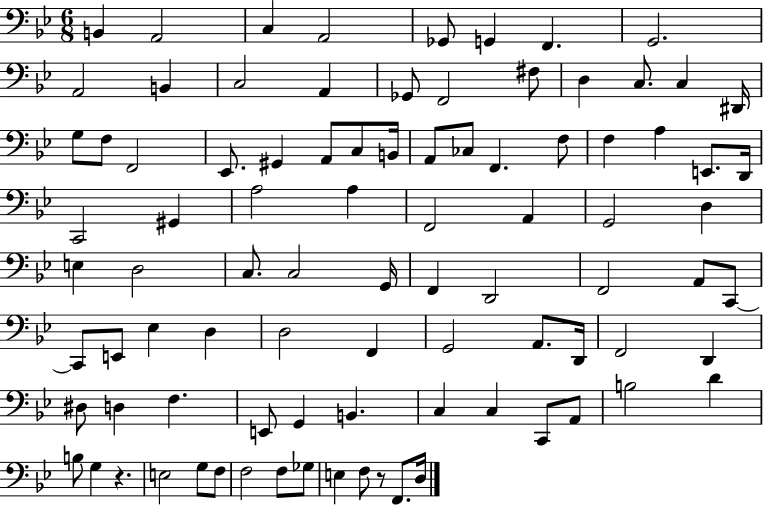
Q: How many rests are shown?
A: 2